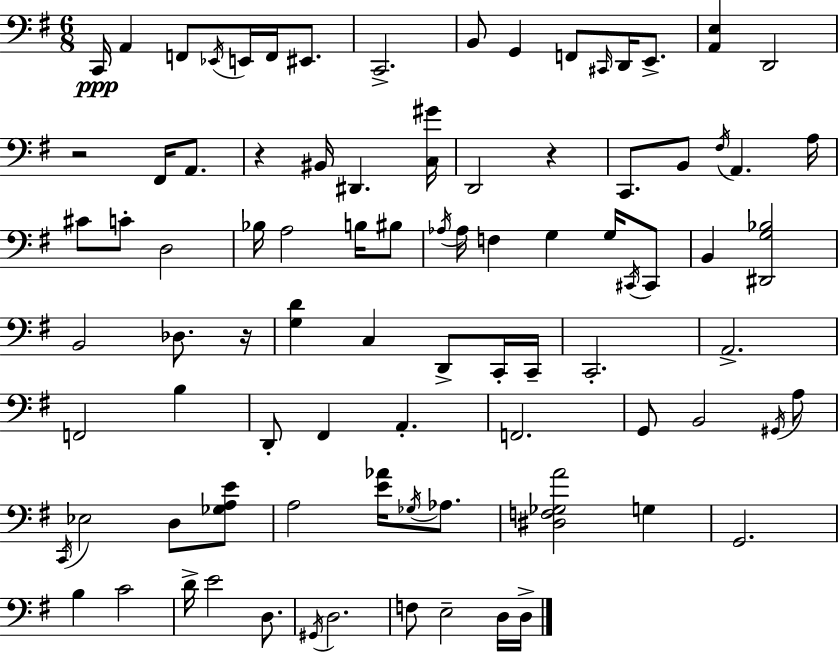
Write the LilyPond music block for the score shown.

{
  \clef bass
  \numericTimeSignature
  \time 6/8
  \key g \major
  c,16\ppp a,4 f,8 \acciaccatura { ees,16 } e,16 f,16 eis,8. | c,2.-> | b,8 g,4 f,8 \grace { cis,16 } d,16 e,8.-> | <a, e>4 d,2 | \break r2 fis,16 a,8. | r4 bis,16 dis,4. <c gis'>16 | d,2 r4 | c,8. b,8 \acciaccatura { fis16 } a,4. a16 | \break cis'8 c'8-. d2 | bes16 a2 b16 bis8 | \acciaccatura { aes16 } aes16 f4 g4 g16 \acciaccatura { cis,16 } cis,8 | b,4 <dis, g bes>2 | \break b,2 des8. r16 | <g d'>4 c4 d,8-> c,16-. c,16-- | c,2.-. | a,2.-> | \break f,2 b4 | d,8-. fis,4 a,4.-. | f,2. | g,8 b,2 \acciaccatura { gis,16 } a8 | \break \acciaccatura { c,16 } ees2 d8 <ges a e'>8 | a2 <e' aes'>16 \acciaccatura { ges16 } aes8. | <dis f ges a'>2 g4 | g,2. | \break b4 c'2 | d'16-> e'2 d8. | \acciaccatura { gis,16 } d2. | f8 e2-- d16 d16-> | \break \bar "|."
}